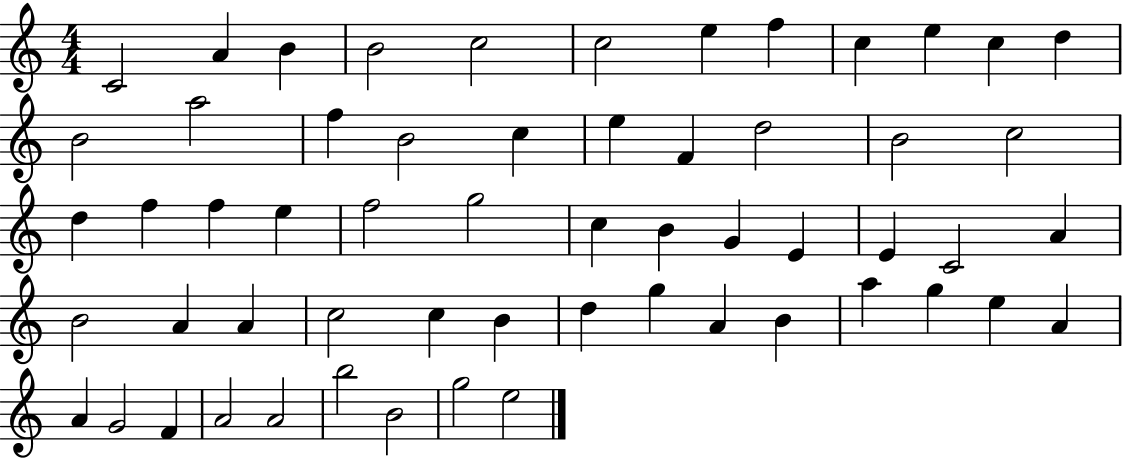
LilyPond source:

{
  \clef treble
  \numericTimeSignature
  \time 4/4
  \key c \major
  c'2 a'4 b'4 | b'2 c''2 | c''2 e''4 f''4 | c''4 e''4 c''4 d''4 | \break b'2 a''2 | f''4 b'2 c''4 | e''4 f'4 d''2 | b'2 c''2 | \break d''4 f''4 f''4 e''4 | f''2 g''2 | c''4 b'4 g'4 e'4 | e'4 c'2 a'4 | \break b'2 a'4 a'4 | c''2 c''4 b'4 | d''4 g''4 a'4 b'4 | a''4 g''4 e''4 a'4 | \break a'4 g'2 f'4 | a'2 a'2 | b''2 b'2 | g''2 e''2 | \break \bar "|."
}